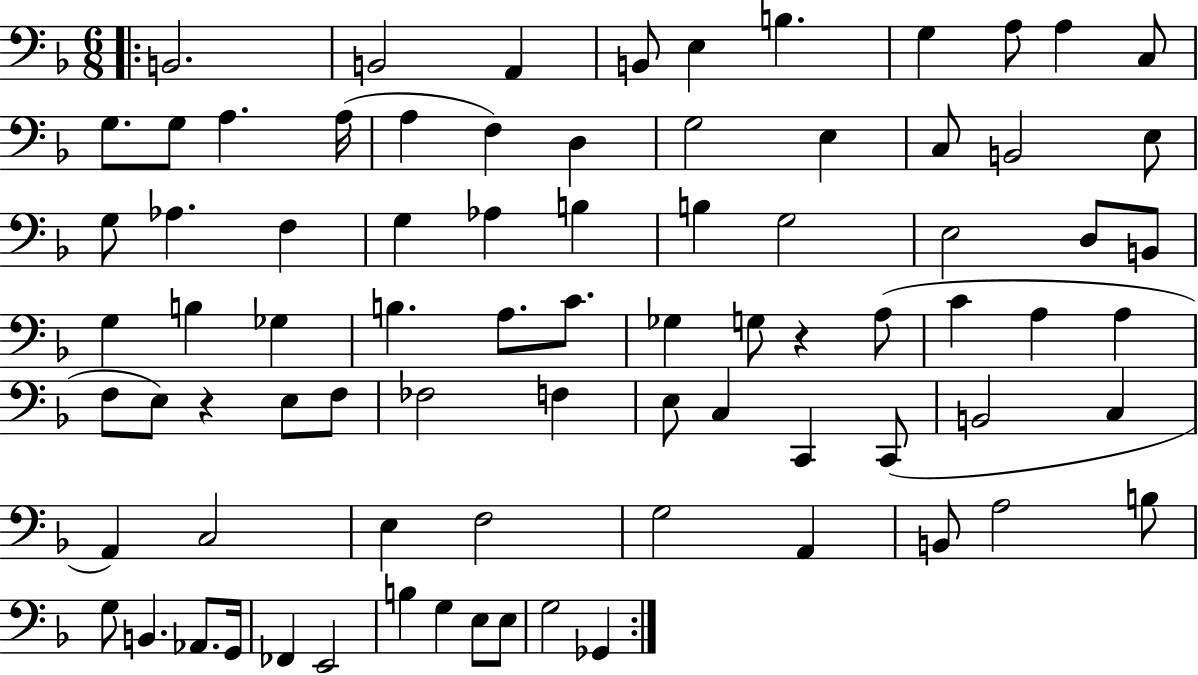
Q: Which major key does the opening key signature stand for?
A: F major